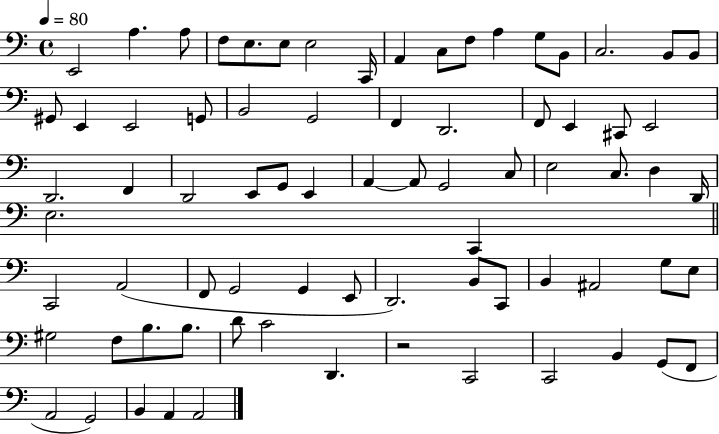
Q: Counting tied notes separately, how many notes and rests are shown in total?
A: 76